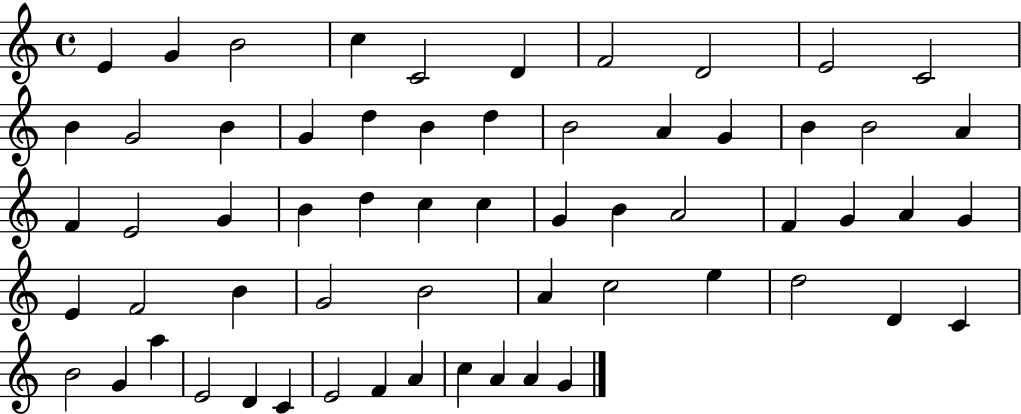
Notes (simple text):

E4/q G4/q B4/h C5/q C4/h D4/q F4/h D4/h E4/h C4/h B4/q G4/h B4/q G4/q D5/q B4/q D5/q B4/h A4/q G4/q B4/q B4/h A4/q F4/q E4/h G4/q B4/q D5/q C5/q C5/q G4/q B4/q A4/h F4/q G4/q A4/q G4/q E4/q F4/h B4/q G4/h B4/h A4/q C5/h E5/q D5/h D4/q C4/q B4/h G4/q A5/q E4/h D4/q C4/q E4/h F4/q A4/q C5/q A4/q A4/q G4/q